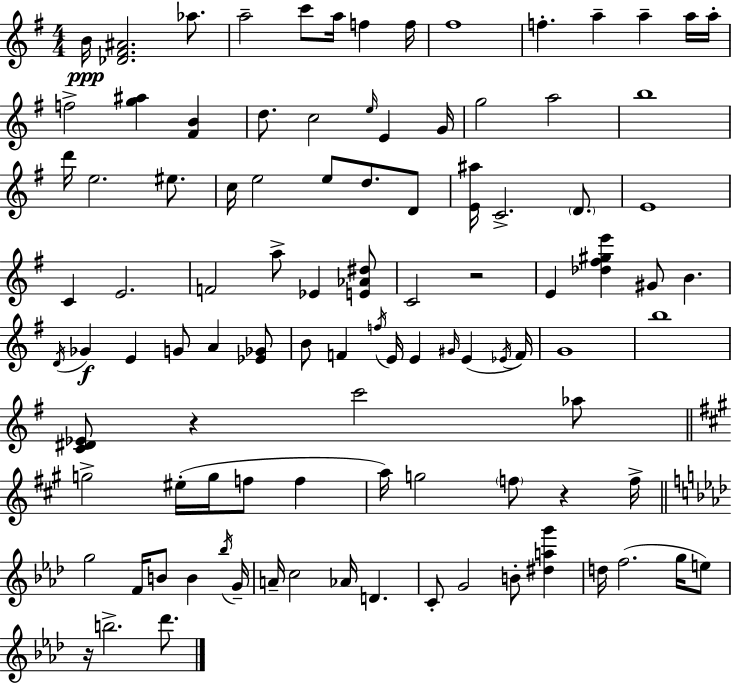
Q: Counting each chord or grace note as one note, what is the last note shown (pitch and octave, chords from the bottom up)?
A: Db6